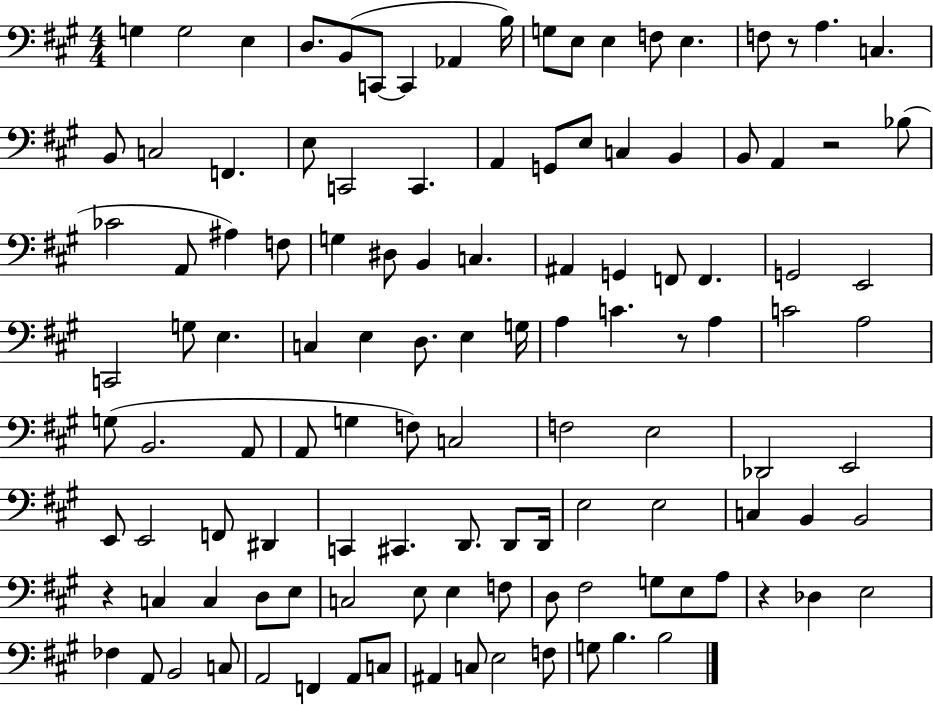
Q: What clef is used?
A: bass